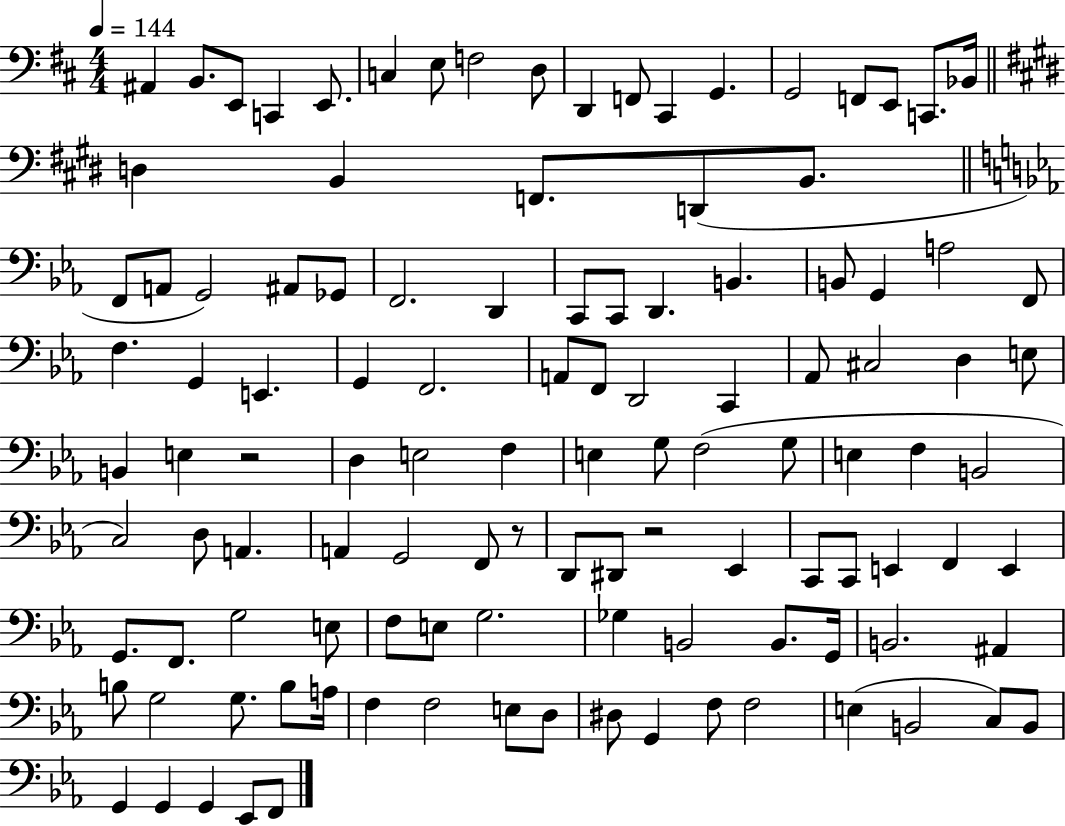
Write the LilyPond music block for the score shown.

{
  \clef bass
  \numericTimeSignature
  \time 4/4
  \key d \major
  \tempo 4 = 144
  ais,4 b,8. e,8 c,4 e,8. | c4 e8 f2 d8 | d,4 f,8 cis,4 g,4. | g,2 f,8 e,8 c,8. bes,16 | \break \bar "||" \break \key e \major d4 b,4 f,8. d,8( b,8. | \bar "||" \break \key ees \major f,8 a,8 g,2) ais,8 ges,8 | f,2. d,4 | c,8 c,8 d,4. b,4. | b,8 g,4 a2 f,8 | \break f4. g,4 e,4. | g,4 f,2. | a,8 f,8 d,2 c,4 | aes,8 cis2 d4 e8 | \break b,4 e4 r2 | d4 e2 f4 | e4 g8 f2( g8 | e4 f4 b,2 | \break c2) d8 a,4. | a,4 g,2 f,8 r8 | d,8 dis,8 r2 ees,4 | c,8 c,8 e,4 f,4 e,4 | \break g,8. f,8. g2 e8 | f8 e8 g2. | ges4 b,2 b,8. g,16 | b,2. ais,4 | \break b8 g2 g8. b8 a16 | f4 f2 e8 d8 | dis8 g,4 f8 f2 | e4( b,2 c8) b,8 | \break g,4 g,4 g,4 ees,8 f,8 | \bar "|."
}